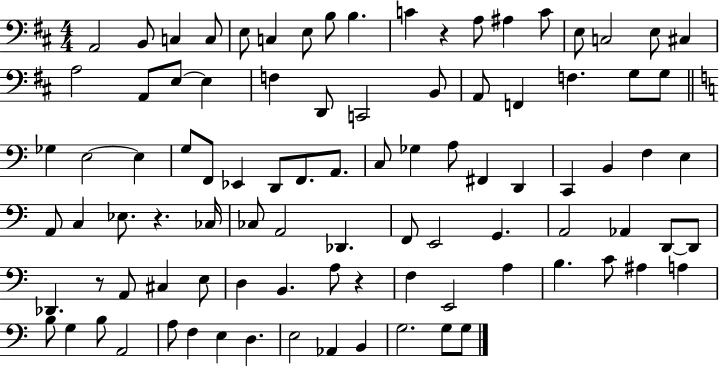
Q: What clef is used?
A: bass